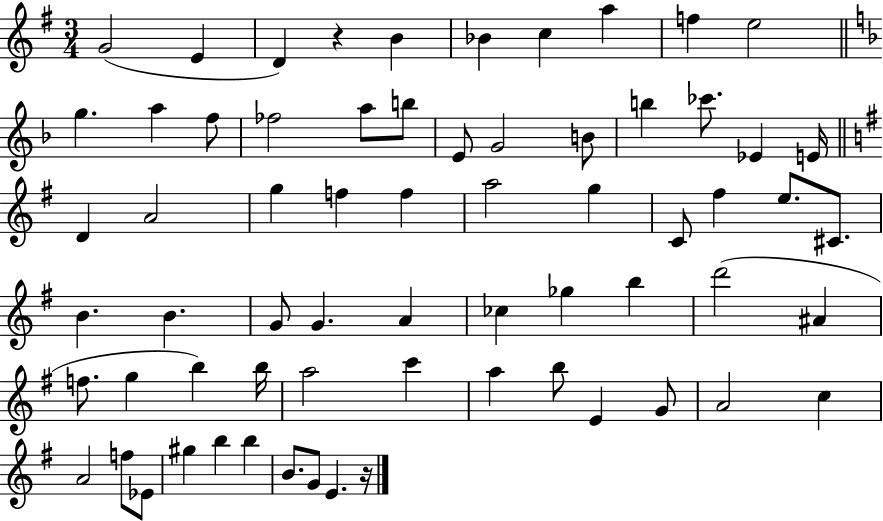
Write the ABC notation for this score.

X:1
T:
M:3/4
L:1/8
K:G
(G4 E2 | D2) z2 B2 | _B2 c2 a2 | =f2 e4 ||
K:F
g3 a2 f | _f4 a =b | E G4 =B | =b2 _c'3/2 _E2 =E/2 ||
K:G
D2 A4 | g2 =f2 =f2 | a4 g2 | C f2 e3/2 ^C3/2 |
B3 B3 | G G3 A2 | _c2 _g2 b2 | (d'4 ^A2 |
=f3/2 g2 b2) b/2 | a4 c'2 | a2 b E2 G | A4 c2 |
A4 =f _E | ^g2 b2 b2 | B3/2 G E3 z/2 |]